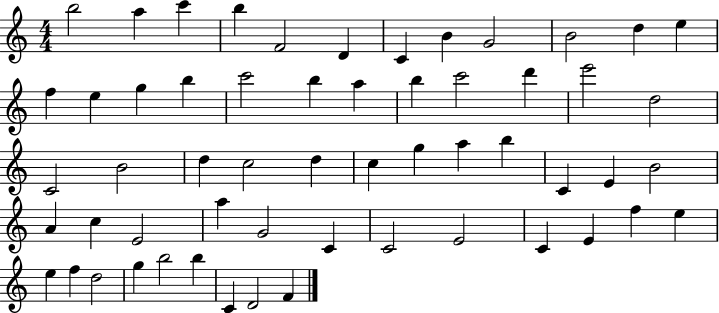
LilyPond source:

{
  \clef treble
  \numericTimeSignature
  \time 4/4
  \key c \major
  b''2 a''4 c'''4 | b''4 f'2 d'4 | c'4 b'4 g'2 | b'2 d''4 e''4 | \break f''4 e''4 g''4 b''4 | c'''2 b''4 a''4 | b''4 c'''2 d'''4 | e'''2 d''2 | \break c'2 b'2 | d''4 c''2 d''4 | c''4 g''4 a''4 b''4 | c'4 e'4 b'2 | \break a'4 c''4 e'2 | a''4 g'2 c'4 | c'2 e'2 | c'4 e'4 f''4 e''4 | \break e''4 f''4 d''2 | g''4 b''2 b''4 | c'4 d'2 f'4 | \bar "|."
}